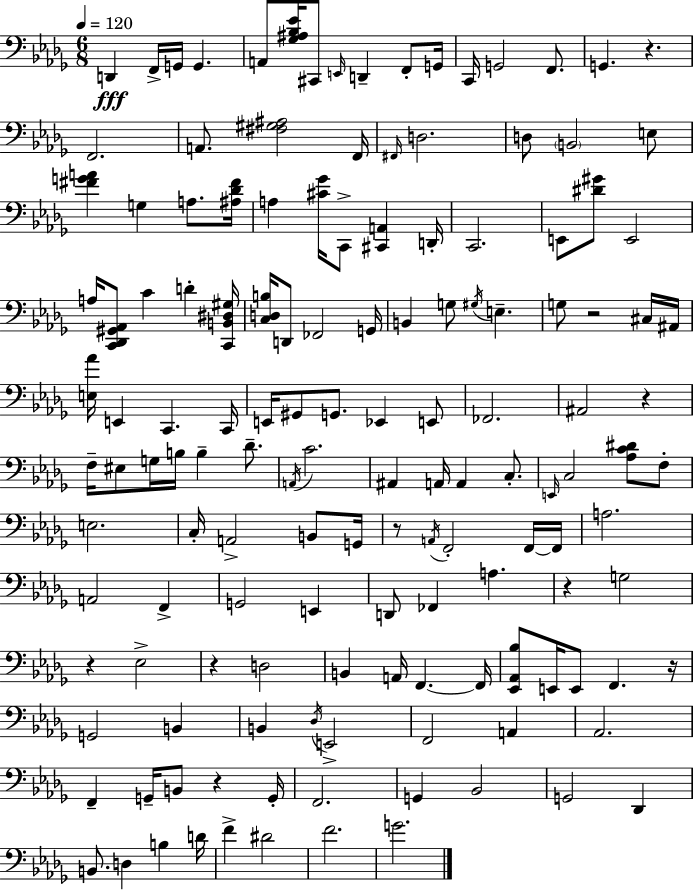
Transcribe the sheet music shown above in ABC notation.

X:1
T:
M:6/8
L:1/8
Q:1/4=120
K:Bbm clef=bass
!fff!=D,,2 !accent!F,,/2 =G,,/2 =G,,3 | =A,, [G,^A,B,E]/2 ^C,, {=E,,/2} !tenuto!=D,,2 .F,, =G,,/2 | C,,/2 =G,,4 F,,3/2 | =G,,3 z3 |
F,,6 | =A,,3/2 [^F,^G,^A,]4 =F,,/2 | {^F,,/2} =D,6 | =D, =B,,4 =E, |
[^F=G=A]2 =G,2 =A,3/2 [^A,D^F]/2 | =A,2 [^CG]/2 !accent!=C,, [^C,,=A,,]2 .=D,,/2 | C,,6 | =E,, [^D^G] =E,,4 |
=A,/2 [C,,D,,^G,,_A,,] C2 .=D2 [C,,=B,,^D,^G,]/2 | [C,=D,=B,]/2 =D,, _F,,4 =G,,/2 | =B,,2 =G, {/^G,/2} !tenuto!=E,3 | =G, z4 ^C,/2 ^A,,/2 |
[=E,A]/2 =E,,2 C,,3 C,,/2 | =E,,/2 ^G,, =G,,3/2 _E,,2 =E,, | _F,,6 | ^A,,4 z2 |
!tenuto!F,/2 ^E, =G,/2 =B,/2 !tenuto!=B,2 !tenuto!D3/2 | {/=A,,/2} C6 | ^A,,2 =A,,/2 =A,,2 .C,3/2 | {=E,,/2} C,4 [A,C^D] .F, |
=E,6 | .C,/2 !accent!=A,,4 =B,, =G,,/2 | z {/=A,,/2} .F,,4 F,,/2- F,,/2 | =A,6 |
=A,,4 !accent!F,,2 | =G,,4 =E,,2 | =D,, _F,,2 =A,3 | z2 =G,4 |
z2 !accent!E,4 | z2 =D,4 | =B,,2 =A,,/2 F,,3- F,,/2 | [E,,A,,B,] =E,,/2 =E,, F,,3 z/2 |
=G,,4 =B,,2 | =B,,2 {/D,/2} !accent!=E,,4 | F,,4 =A,,2 | A,,6 |
!tenuto!F,,2 !tenuto!=G,,/2 =B,, z2 .=G,,/2 | F,,6 | =G,,2 B,,4 | =G,,4 D,,2 |
=B,,3/2 =D,2 =B,2 =D/2 | !accent!F2 ^D4 | F6 | =G6 |]